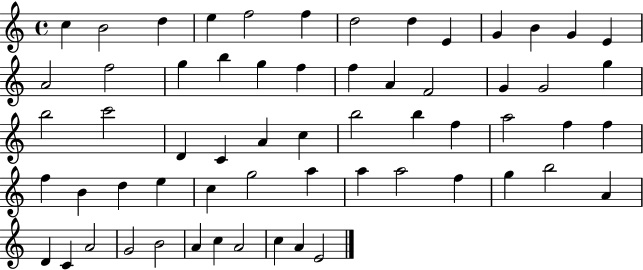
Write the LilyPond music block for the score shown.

{
  \clef treble
  \time 4/4
  \defaultTimeSignature
  \key c \major
  c''4 b'2 d''4 | e''4 f''2 f''4 | d''2 d''4 e'4 | g'4 b'4 g'4 e'4 | \break a'2 f''2 | g''4 b''4 g''4 f''4 | f''4 a'4 f'2 | g'4 g'2 g''4 | \break b''2 c'''2 | d'4 c'4 a'4 c''4 | b''2 b''4 f''4 | a''2 f''4 f''4 | \break f''4 b'4 d''4 e''4 | c''4 g''2 a''4 | a''4 a''2 f''4 | g''4 b''2 a'4 | \break d'4 c'4 a'2 | g'2 b'2 | a'4 c''4 a'2 | c''4 a'4 e'2 | \break \bar "|."
}